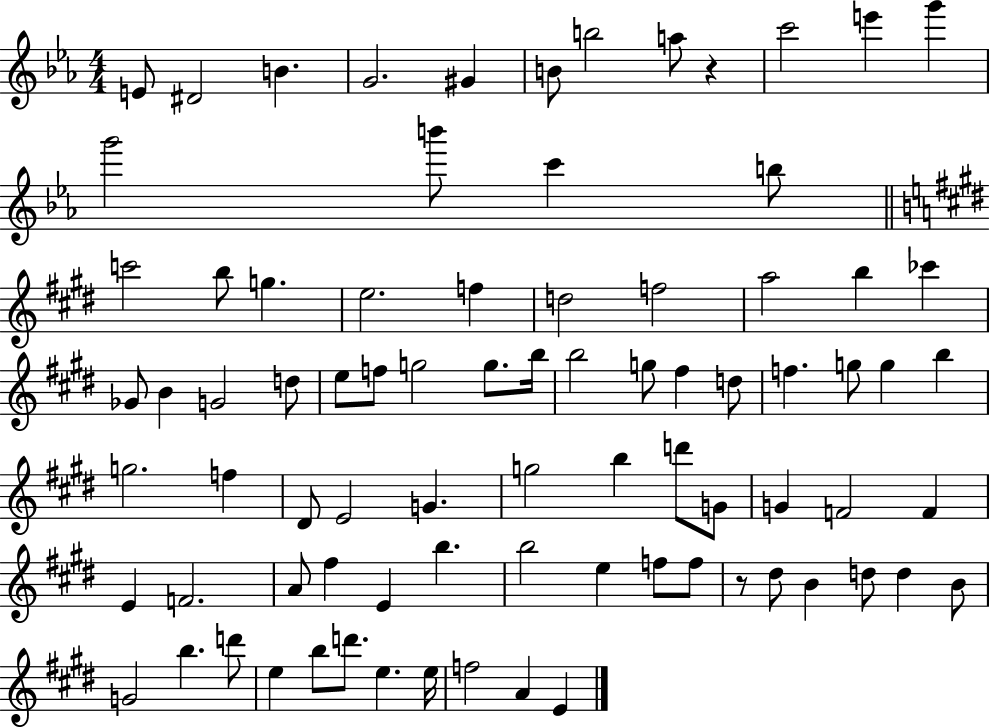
{
  \clef treble
  \numericTimeSignature
  \time 4/4
  \key ees \major
  e'8 dis'2 b'4. | g'2. gis'4 | b'8 b''2 a''8 r4 | c'''2 e'''4 g'''4 | \break g'''2 b'''8 c'''4 b''8 | \bar "||" \break \key e \major c'''2 b''8 g''4. | e''2. f''4 | d''2 f''2 | a''2 b''4 ces'''4 | \break ges'8 b'4 g'2 d''8 | e''8 f''8 g''2 g''8. b''16 | b''2 g''8 fis''4 d''8 | f''4. g''8 g''4 b''4 | \break g''2. f''4 | dis'8 e'2 g'4. | g''2 b''4 d'''8 g'8 | g'4 f'2 f'4 | \break e'4 f'2. | a'8 fis''4 e'4 b''4. | b''2 e''4 f''8 f''8 | r8 dis''8 b'4 d''8 d''4 b'8 | \break g'2 b''4. d'''8 | e''4 b''8 d'''8. e''4. e''16 | f''2 a'4 e'4 | \bar "|."
}